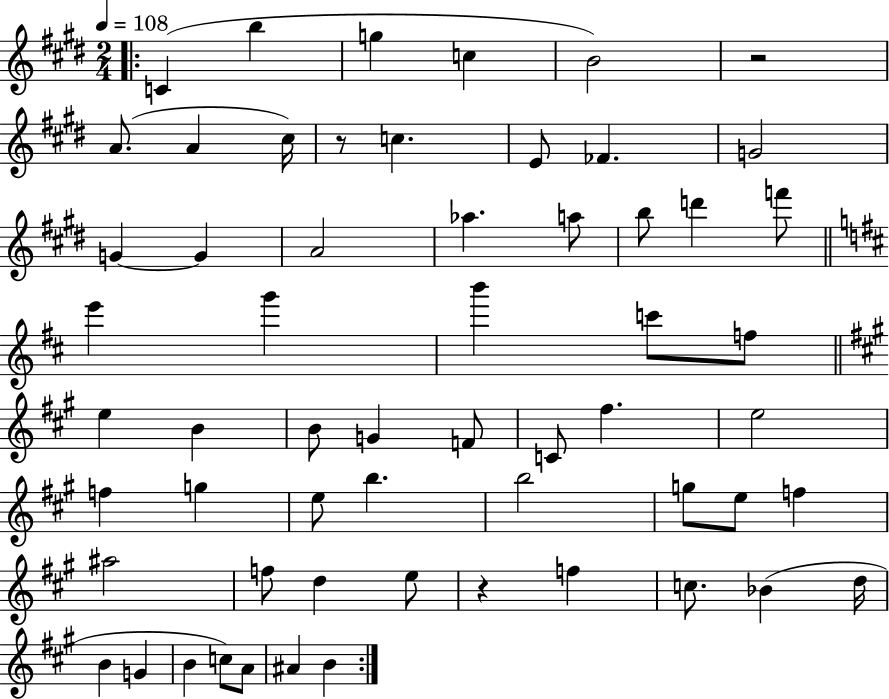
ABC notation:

X:1
T:
M:2/4
L:1/8
Q:1/4=108
K:E
|: (=C2 b2 | =g2 =c2 | B4) | z4 |
(A3/2 A2 c/2) | z =c3 | E _F3 | =G4 |
=G2- =G2 | A4 | _a3 =a | b =d'2 =f' ||
K:D
e'2 g'2 | b'2 =c' =f ||
K:A
e2 B2 | B =G2 =F | =C f3 | e4 |
=f2 =g2 | e b3 | b4 | =g e =f2 |
^a4 | =f d2 e | z2 =f2 | =c3/2 (_B2 d/2 |
B2 =G2 | B2 =c) A | ^A2 B2 :|